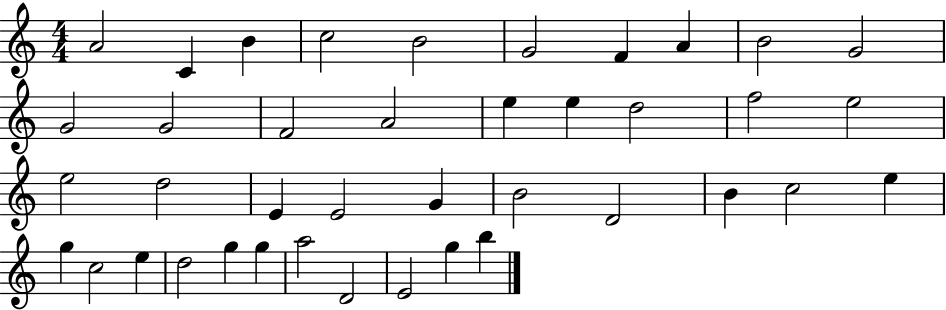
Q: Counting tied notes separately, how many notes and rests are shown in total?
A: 40